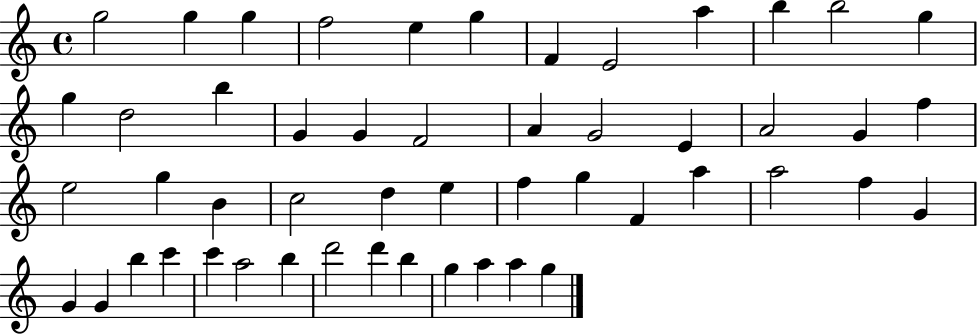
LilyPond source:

{
  \clef treble
  \time 4/4
  \defaultTimeSignature
  \key c \major
  g''2 g''4 g''4 | f''2 e''4 g''4 | f'4 e'2 a''4 | b''4 b''2 g''4 | \break g''4 d''2 b''4 | g'4 g'4 f'2 | a'4 g'2 e'4 | a'2 g'4 f''4 | \break e''2 g''4 b'4 | c''2 d''4 e''4 | f''4 g''4 f'4 a''4 | a''2 f''4 g'4 | \break g'4 g'4 b''4 c'''4 | c'''4 a''2 b''4 | d'''2 d'''4 b''4 | g''4 a''4 a''4 g''4 | \break \bar "|."
}